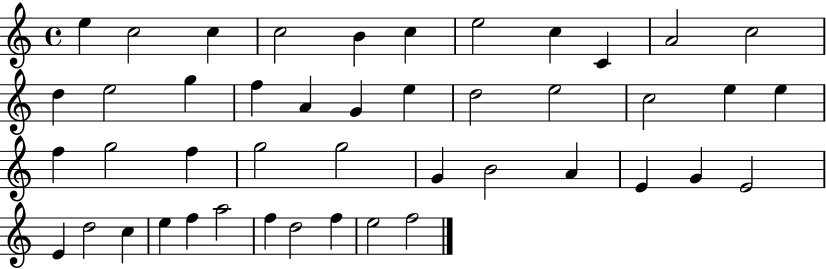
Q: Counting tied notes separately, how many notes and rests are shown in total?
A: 45